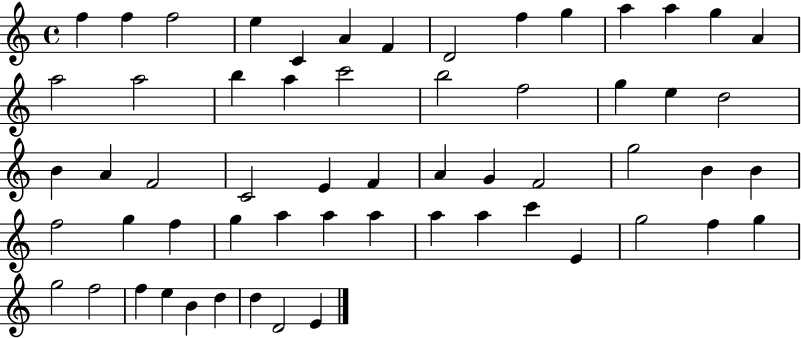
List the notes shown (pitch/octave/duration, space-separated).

F5/q F5/q F5/h E5/q C4/q A4/q F4/q D4/h F5/q G5/q A5/q A5/q G5/q A4/q A5/h A5/h B5/q A5/q C6/h B5/h F5/h G5/q E5/q D5/h B4/q A4/q F4/h C4/h E4/q F4/q A4/q G4/q F4/h G5/h B4/q B4/q F5/h G5/q F5/q G5/q A5/q A5/q A5/q A5/q A5/q C6/q E4/q G5/h F5/q G5/q G5/h F5/h F5/q E5/q B4/q D5/q D5/q D4/h E4/q